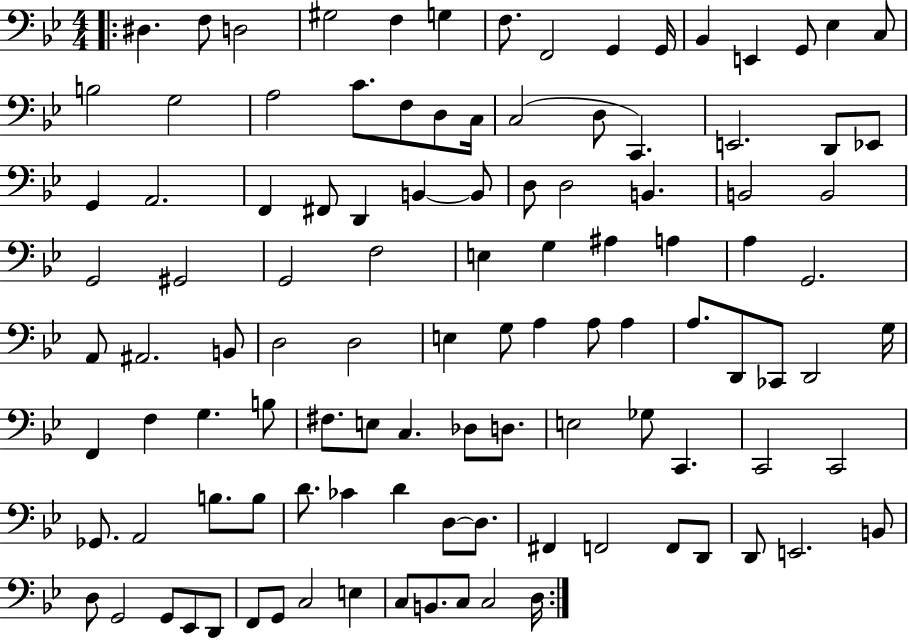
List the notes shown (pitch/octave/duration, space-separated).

D#3/q. F3/e D3/h G#3/h F3/q G3/q F3/e. F2/h G2/q G2/s Bb2/q E2/q G2/e Eb3/q C3/e B3/h G3/h A3/h C4/e. F3/e D3/e C3/s C3/h D3/e C2/q. E2/h. D2/e Eb2/e G2/q A2/h. F2/q F#2/e D2/q B2/q B2/e D3/e D3/h B2/q. B2/h B2/h G2/h G#2/h G2/h F3/h E3/q G3/q A#3/q A3/q A3/q G2/h. A2/e A#2/h. B2/e D3/h D3/h E3/q G3/e A3/q A3/e A3/q A3/e. D2/e Cb2/e D2/h G3/s F2/q F3/q G3/q. B3/e F#3/e. E3/e C3/q. Db3/e D3/e. E3/h Gb3/e C2/q. C2/h C2/h Gb2/e. A2/h B3/e. B3/e D4/e. Cb4/q D4/q D3/e D3/e. F#2/q F2/h F2/e D2/e D2/e E2/h. B2/e D3/e G2/h G2/e Eb2/e D2/e F2/e G2/e C3/h E3/q C3/e B2/e. C3/e C3/h D3/s